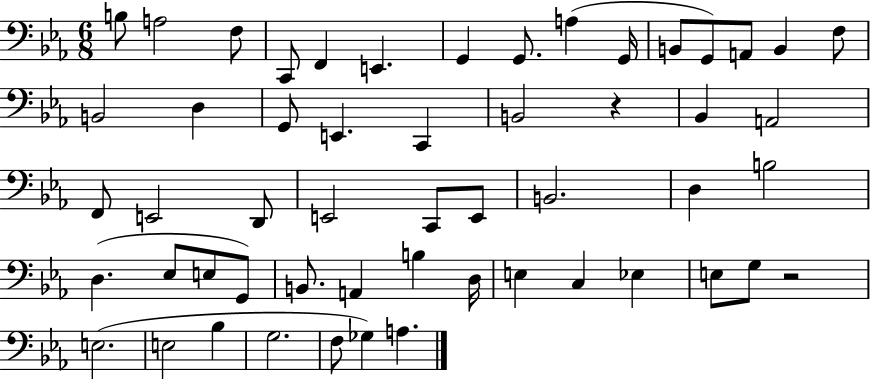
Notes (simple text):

B3/e A3/h F3/e C2/e F2/q E2/q. G2/q G2/e. A3/q G2/s B2/e G2/e A2/e B2/q F3/e B2/h D3/q G2/e E2/q. C2/q B2/h R/q Bb2/q A2/h F2/e E2/h D2/e E2/h C2/e E2/e B2/h. D3/q B3/h D3/q. Eb3/e E3/e G2/e B2/e. A2/q B3/q D3/s E3/q C3/q Eb3/q E3/e G3/e R/h E3/h. E3/h Bb3/q G3/h. F3/e Gb3/q A3/q.